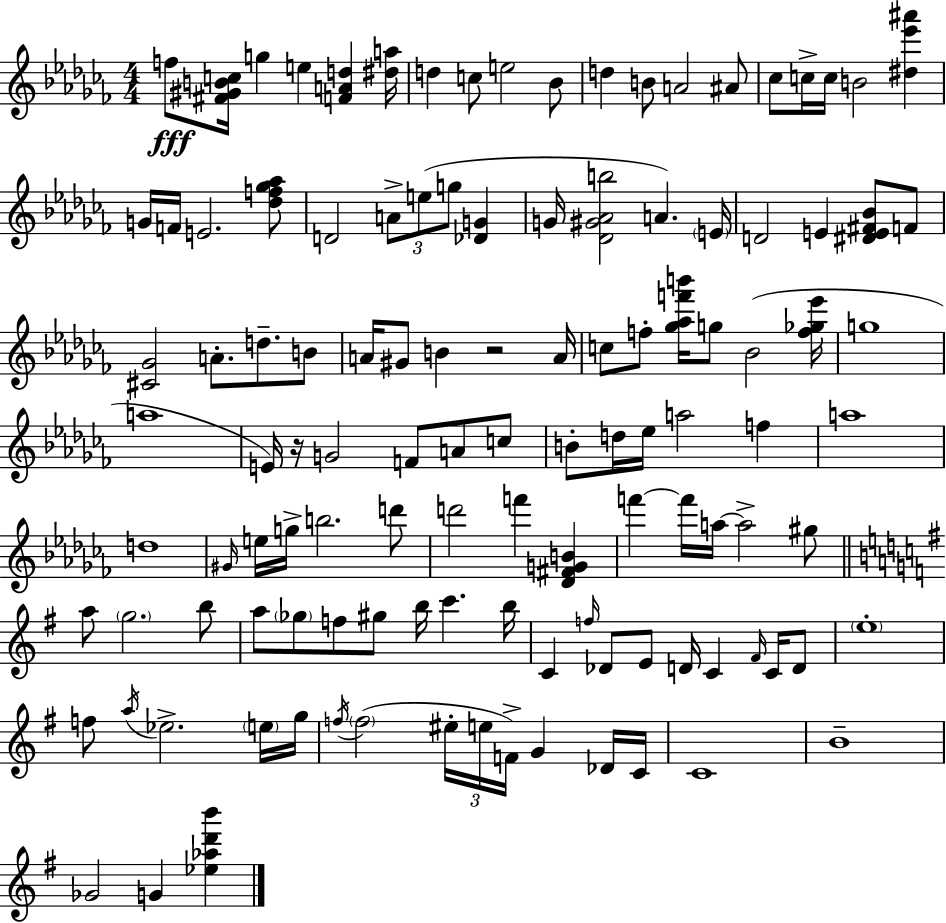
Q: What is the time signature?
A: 4/4